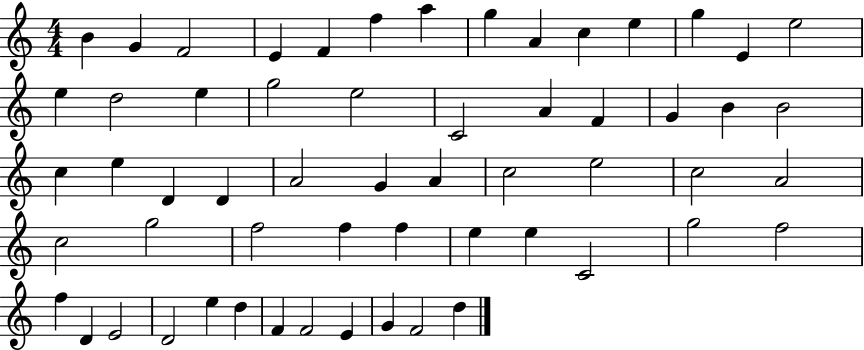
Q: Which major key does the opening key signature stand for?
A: C major